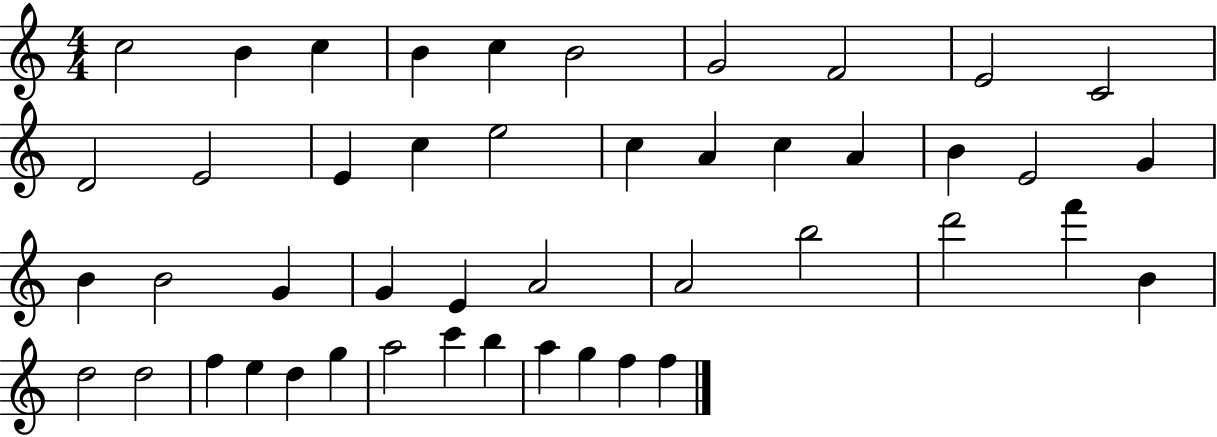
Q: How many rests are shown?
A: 0